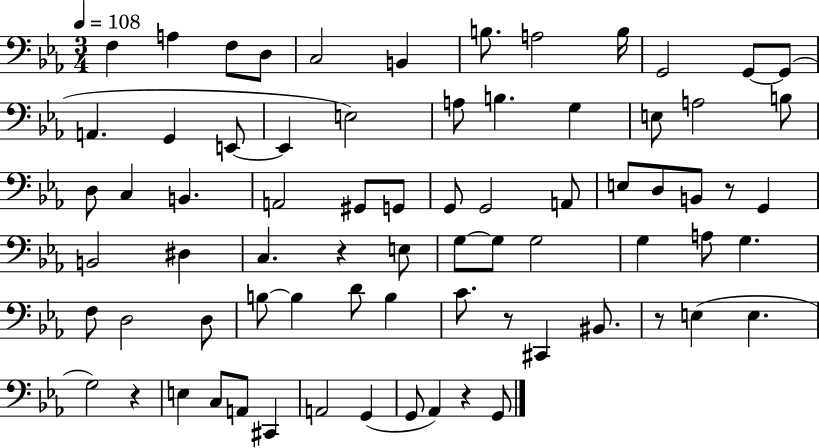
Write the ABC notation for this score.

X:1
T:
M:3/4
L:1/8
Q:1/4=108
K:Eb clef=bass
F,2 =A,2 F, D, | C,4 =B,,2 | =B,3/2 =A,4 =B,/2 | G,,4 G,,- (G,, |
=A,,3 G,,2 =E,,- | =E,,2 =E,4) | =A, =B,3 G,2 | =E, =A,4 =B, |
D, C,2 =B,,3 | =A,,4 ^G,, =G,, | G,, G,,4 =A,, | =E, D, =B,, z G,,2 |
=B,,4 ^D,2 | C,3 z2 =E, | G,- G, G,4 | G,2 =A, G,3 |
F, D,4 D, | =B,- =B,2 D =B,2 | C3/2 z ^C,,2 ^B,,3/2 | z (=E,2 =E,3 |
G,4) z2 | =E,2 C, =A,, ^C,,2 | =A,,4 (G,,2 | G,, A,,2) z2 G,, |]